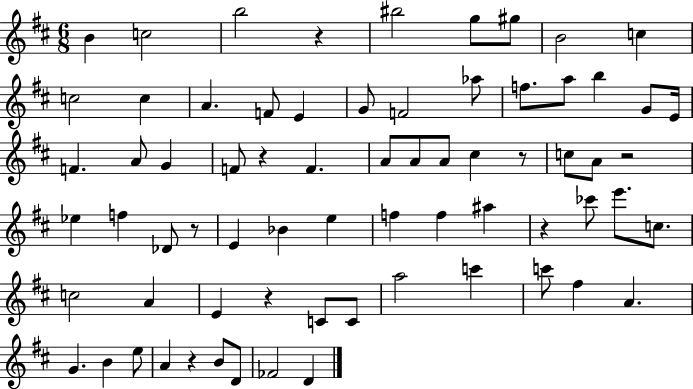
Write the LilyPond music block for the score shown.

{
  \clef treble
  \numericTimeSignature
  \time 6/8
  \key d \major
  b'4 c''2 | b''2 r4 | bis''2 g''8 gis''8 | b'2 c''4 | \break c''2 c''4 | a'4. f'8 e'4 | g'8 f'2 aes''8 | f''8. a''8 b''4 g'8 e'16 | \break f'4. a'8 g'4 | f'8 r4 f'4. | a'8 a'8 a'8 cis''4 r8 | c''8 a'8 r2 | \break ees''4 f''4 des'8 r8 | e'4 bes'4 e''4 | f''4 f''4 ais''4 | r4 ces'''8 e'''8. c''8. | \break c''2 a'4 | e'4 r4 c'8 c'8 | a''2 c'''4 | c'''8 fis''4 a'4. | \break g'4. b'4 e''8 | a'4 r4 b'8 d'8 | fes'2 d'4 | \bar "|."
}